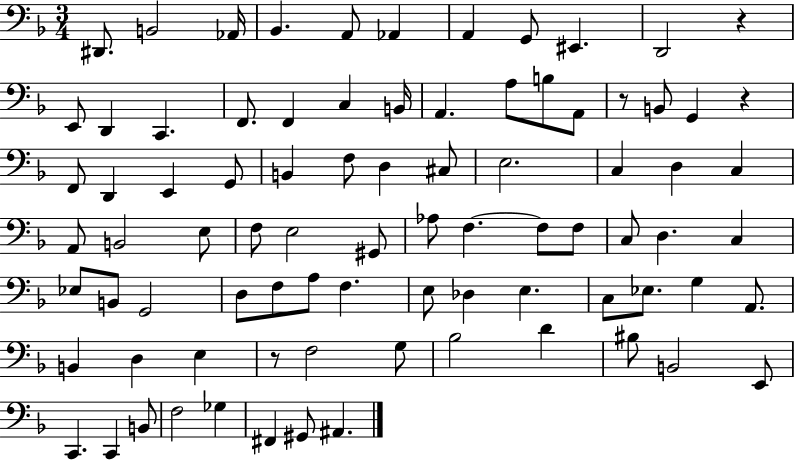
D#2/e. B2/h Ab2/s Bb2/q. A2/e Ab2/q A2/q G2/e E#2/q. D2/h R/q E2/e D2/q C2/q. F2/e. F2/q C3/q B2/s A2/q. A3/e B3/e A2/e R/e B2/e G2/q R/q F2/e D2/q E2/q G2/e B2/q F3/e D3/q C#3/e E3/h. C3/q D3/q C3/q A2/e B2/h E3/e F3/e E3/h G#2/e Ab3/e F3/q. F3/e F3/e C3/e D3/q. C3/q Eb3/e B2/e G2/h D3/e F3/e A3/e F3/q. E3/e Db3/q E3/q. C3/e Eb3/e. G3/q A2/e. B2/q D3/q E3/q R/e F3/h G3/e Bb3/h D4/q B#3/e B2/h E2/e C2/q. C2/q B2/e F3/h Gb3/q F#2/q G#2/e A#2/q.